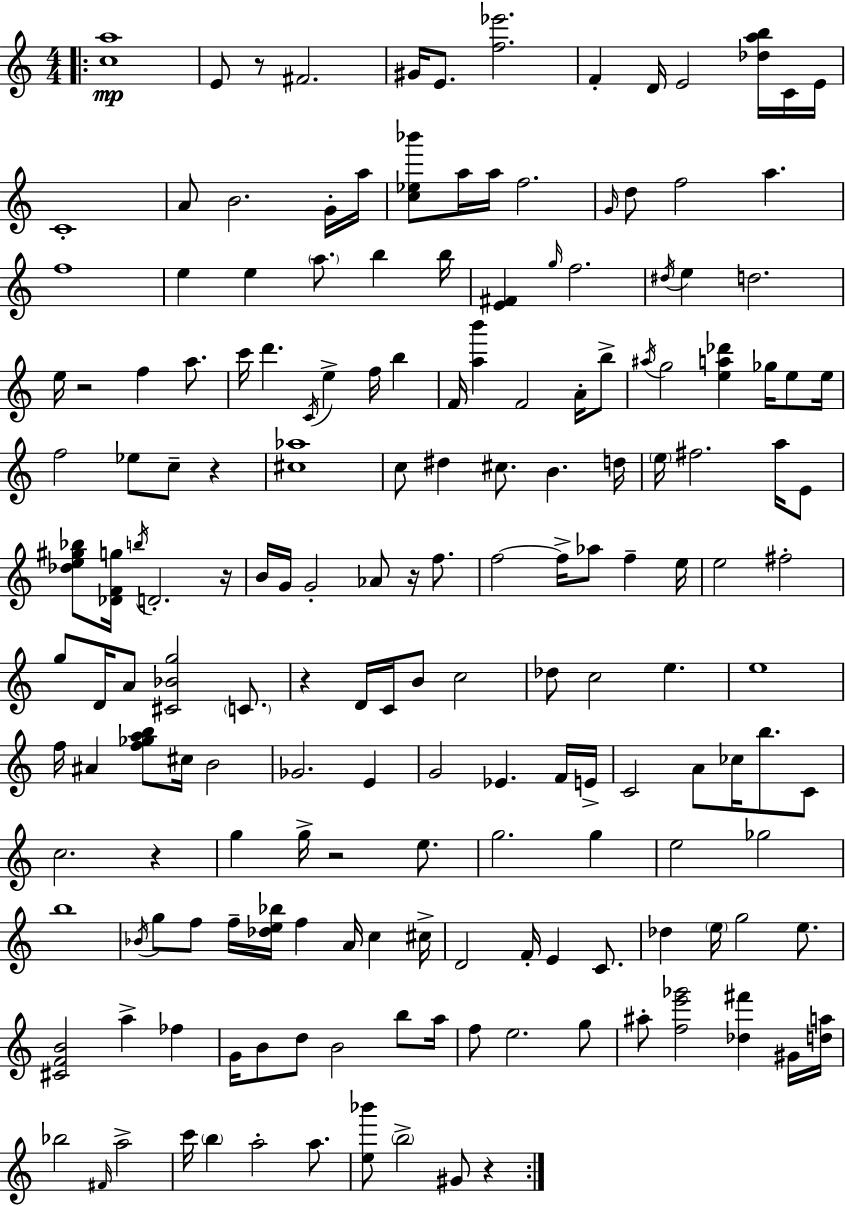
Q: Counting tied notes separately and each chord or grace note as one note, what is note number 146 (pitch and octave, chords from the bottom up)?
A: B4